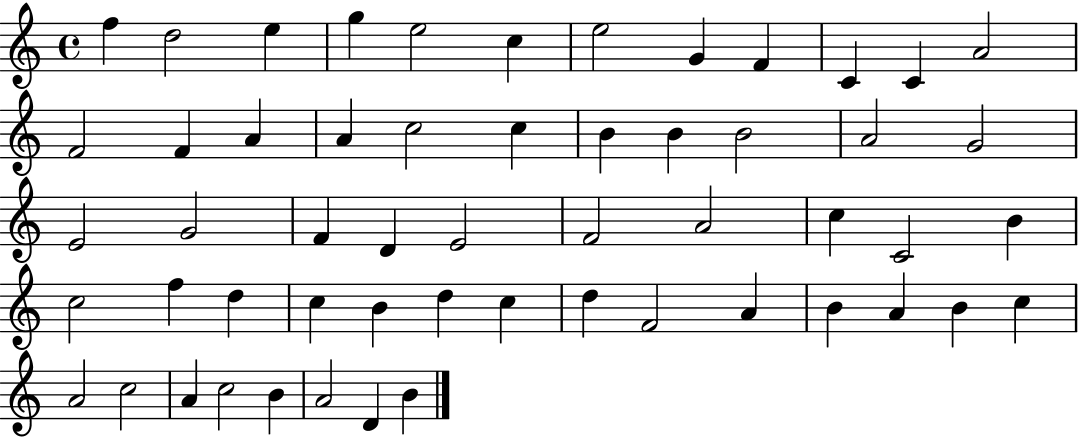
{
  \clef treble
  \time 4/4
  \defaultTimeSignature
  \key c \major
  f''4 d''2 e''4 | g''4 e''2 c''4 | e''2 g'4 f'4 | c'4 c'4 a'2 | \break f'2 f'4 a'4 | a'4 c''2 c''4 | b'4 b'4 b'2 | a'2 g'2 | \break e'2 g'2 | f'4 d'4 e'2 | f'2 a'2 | c''4 c'2 b'4 | \break c''2 f''4 d''4 | c''4 b'4 d''4 c''4 | d''4 f'2 a'4 | b'4 a'4 b'4 c''4 | \break a'2 c''2 | a'4 c''2 b'4 | a'2 d'4 b'4 | \bar "|."
}